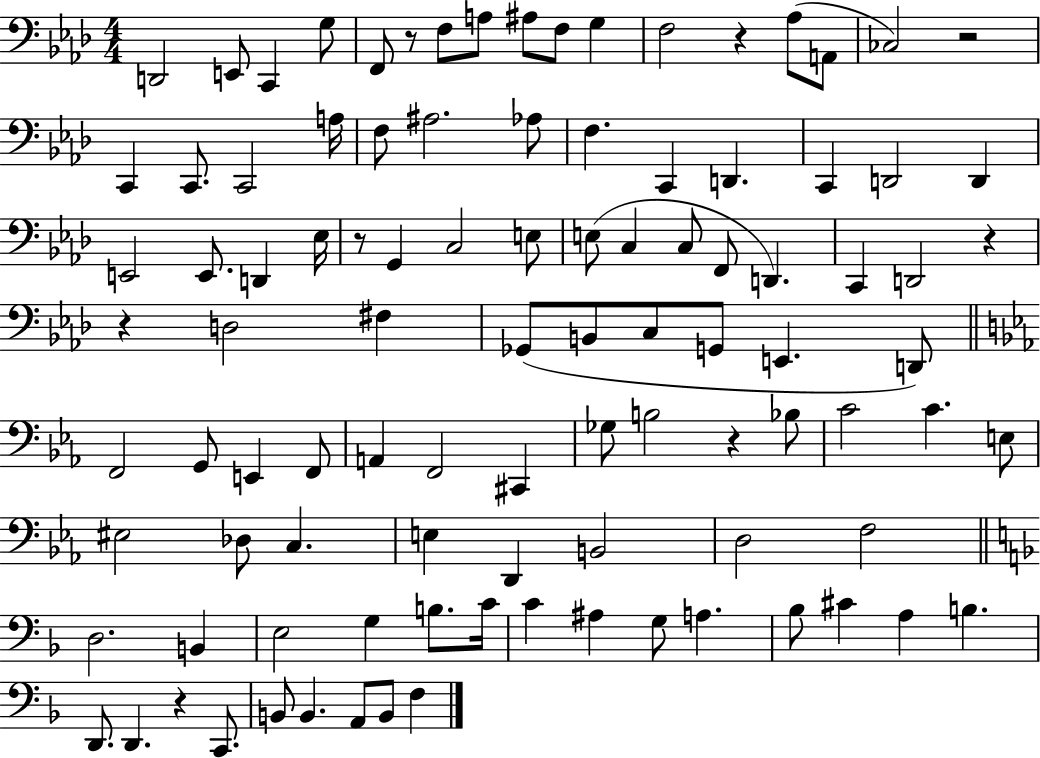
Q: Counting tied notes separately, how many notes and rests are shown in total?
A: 100